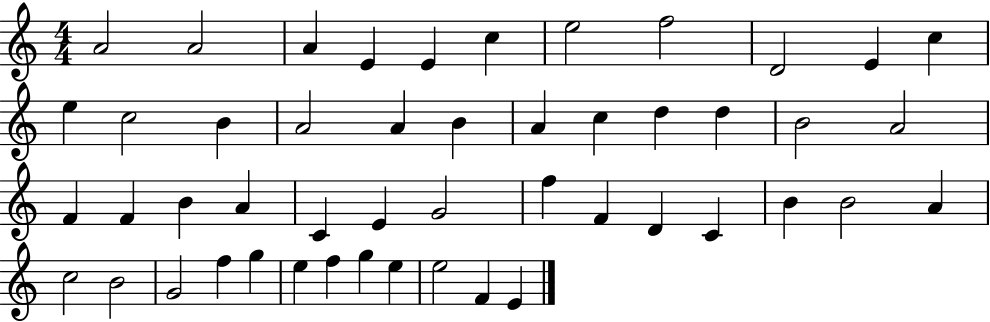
X:1
T:
M:4/4
L:1/8
K:C
A4 A4 | A2 E2 E2 c2 | e4 f4 | D4 E2 c2 |
e2 c4 B2 | A4 A2 B2 | A2 c2 d2 d2 | B4 A4 |
F2 F2 B2 A2 | C2 E2 G4 | f2 F2 D2 C2 | B2 B4 A2 |
c4 B4 | G4 f2 g2 | e2 f2 g2 e2 | e4 F2 E2 |]